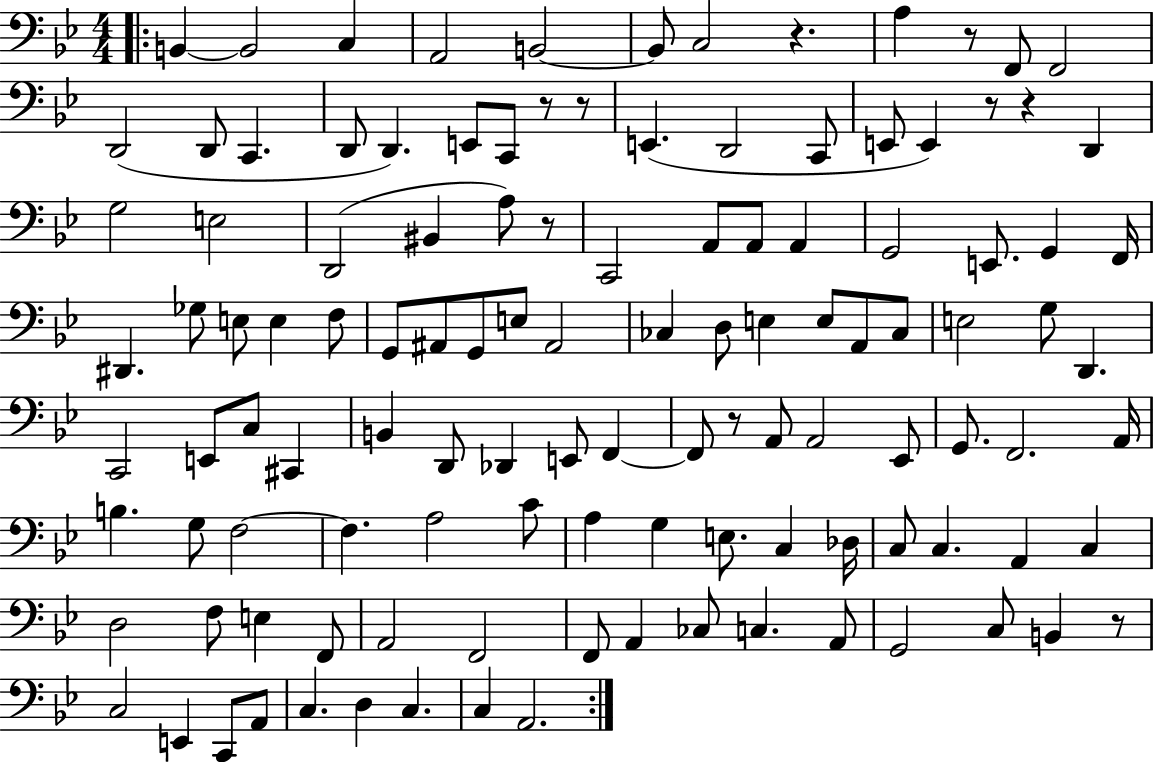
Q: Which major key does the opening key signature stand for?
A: Bb major